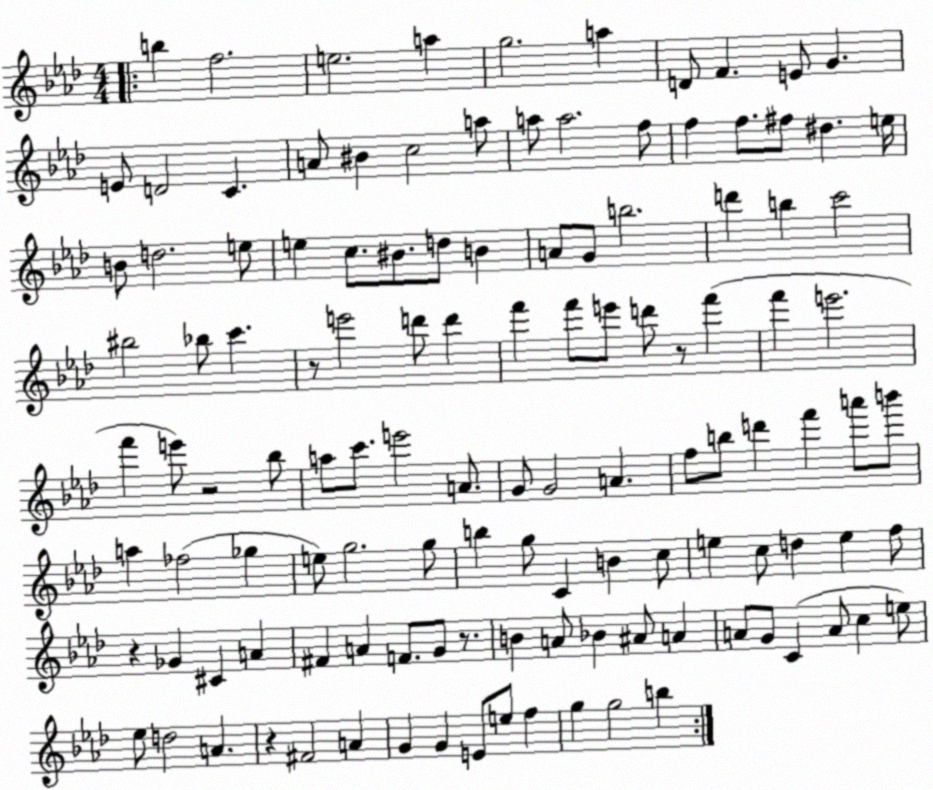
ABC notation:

X:1
T:
M:4/4
L:1/8
K:Ab
|: =b2 f6 | =e6 =a2 | g6 =a2 | =D F3 =E G3 |
=E =D4 C3 | =A ^B2 c4 =a | =a =a6 f | f2 f3/2 ^f ^d3 =e/2 |
=B =d6 =e | =e2 c3/2 ^B3/2 =d =B2 | =A G =b6 | =d'2 =b2 c'4 |
^b4 _b c'3 | z =e'4 =d' =d'2 | f'2 f' =e' =d' z (f'2 | f'2 =e'6 |
f'2 =e') z4 b | =a c'3/2 =e'4 =A3/2 | G G4 =A3 | f =b =d'2 f'2 =a' =b' |
=a2 (_f4 _g2 | =e) g6 g | =b2 g C2 =B2 c | =e2 c =d2 =e2 f |
z2 _G2 ^C2 =A2 | ^F2 =A2 =F3/2 G z3/2 | =B2 =A _B2 ^A =A2 | =A G (C2 =A c2 =e) |
e =d4 =A3 | z2 ^F4 =A2 | G2 G2 =E =e f2 | g2 g4 =b2 :|